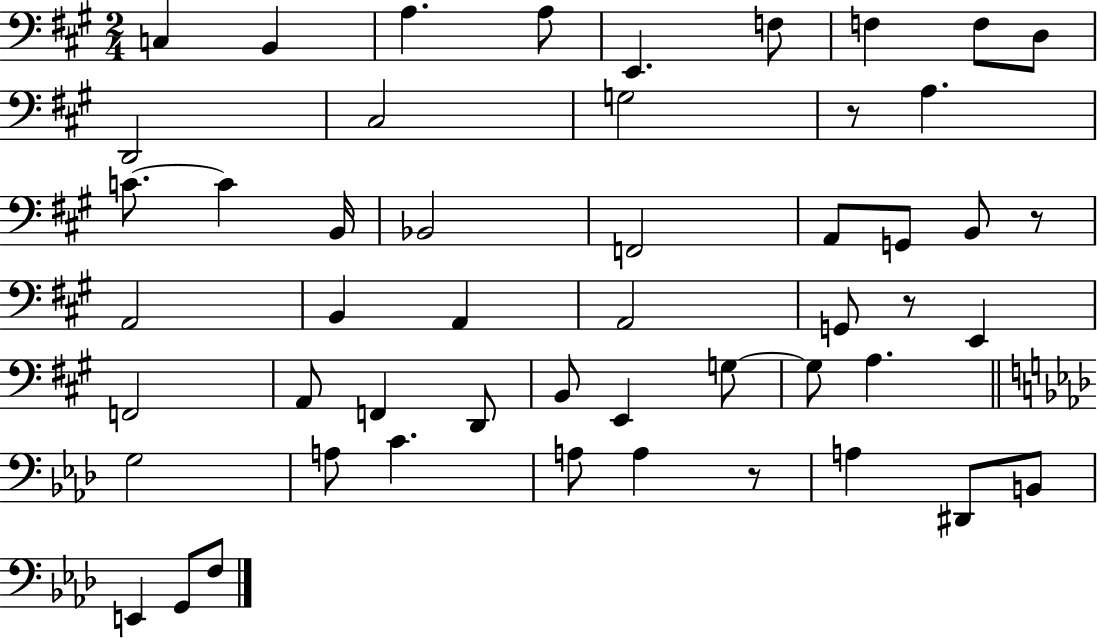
C3/q B2/q A3/q. A3/e E2/q. F3/e F3/q F3/e D3/e D2/h C#3/h G3/h R/e A3/q. C4/e. C4/q B2/s Bb2/h F2/h A2/e G2/e B2/e R/e A2/h B2/q A2/q A2/h G2/e R/e E2/q F2/h A2/e F2/q D2/e B2/e E2/q G3/e G3/e A3/q. G3/h A3/e C4/q. A3/e A3/q R/e A3/q D#2/e B2/e E2/q G2/e F3/e